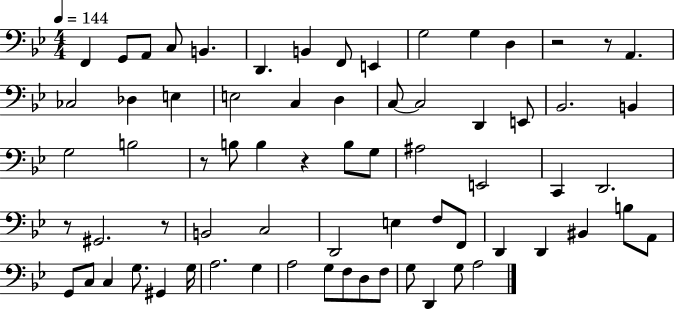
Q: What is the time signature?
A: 4/4